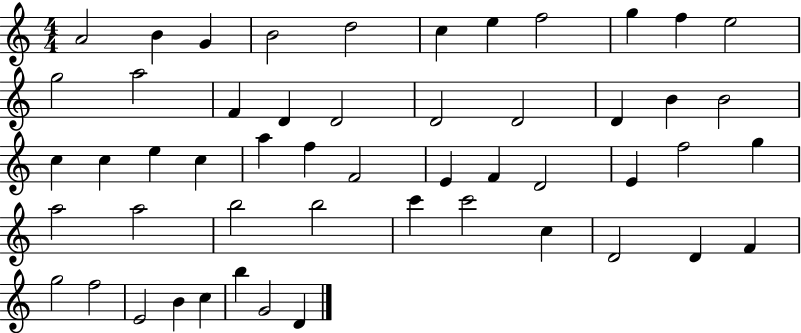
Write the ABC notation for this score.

X:1
T:
M:4/4
L:1/8
K:C
A4 B2 G2 | B4 d4 | c2 e2 f4 | g2 f2 e4 |
g4 a4 | F2 D2 D4 | D4 D4 | D2 B2 B4 |
c2 c2 e2 c2 | a2 f2 F4 | E2 F2 D4 | E2 f4 g2 |
a4 a4 | b4 b4 | c'2 c'4 c2 | D4 D2 F2 |
g4 f4 | E4 B2 c2 | b2 G4 D2 |]